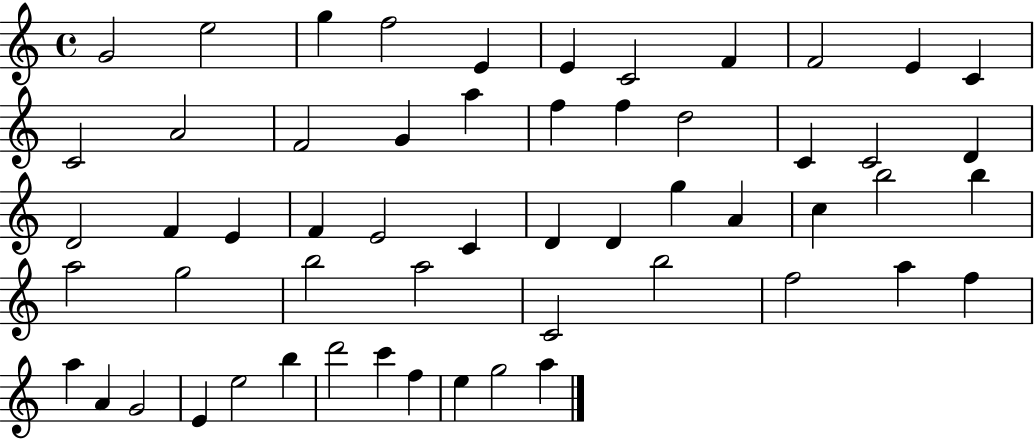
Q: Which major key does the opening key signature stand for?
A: C major